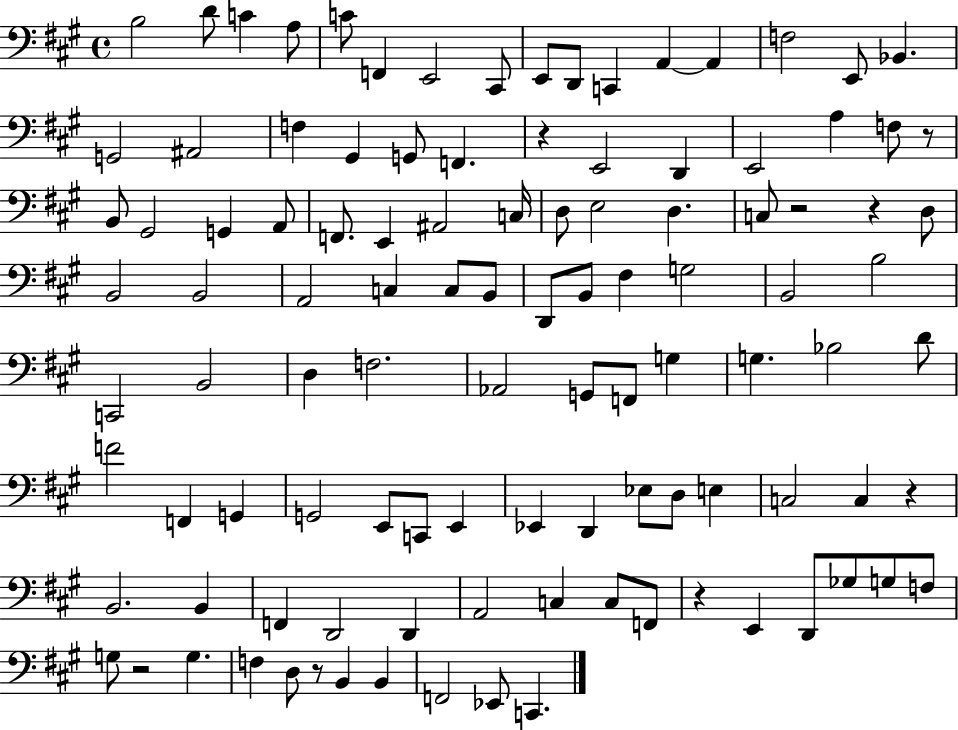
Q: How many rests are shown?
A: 8